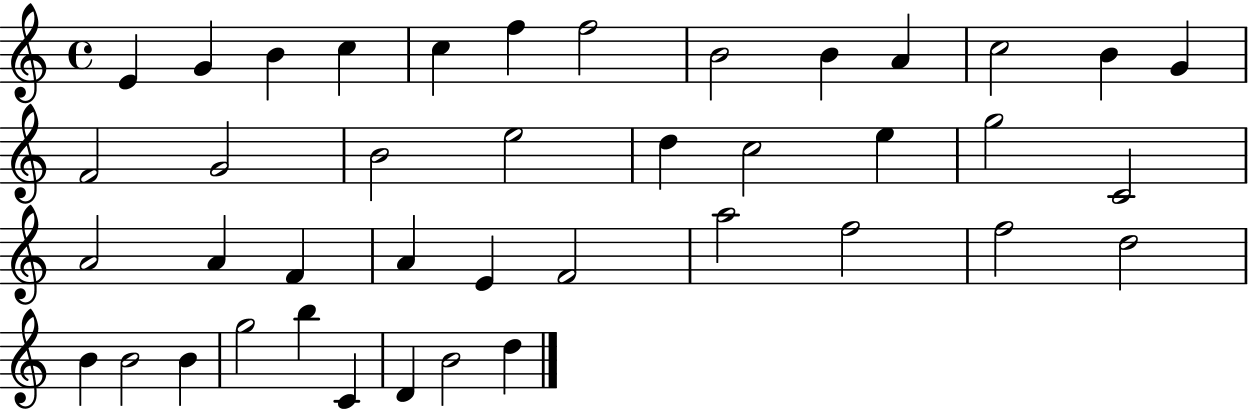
E4/q G4/q B4/q C5/q C5/q F5/q F5/h B4/h B4/q A4/q C5/h B4/q G4/q F4/h G4/h B4/h E5/h D5/q C5/h E5/q G5/h C4/h A4/h A4/q F4/q A4/q E4/q F4/h A5/h F5/h F5/h D5/h B4/q B4/h B4/q G5/h B5/q C4/q D4/q B4/h D5/q